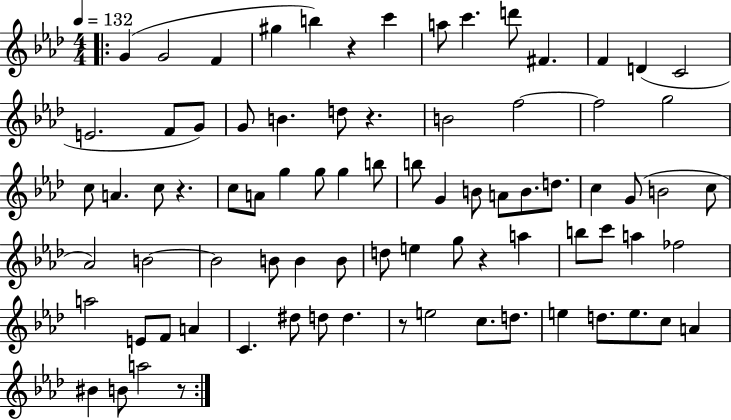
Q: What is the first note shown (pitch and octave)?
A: G4